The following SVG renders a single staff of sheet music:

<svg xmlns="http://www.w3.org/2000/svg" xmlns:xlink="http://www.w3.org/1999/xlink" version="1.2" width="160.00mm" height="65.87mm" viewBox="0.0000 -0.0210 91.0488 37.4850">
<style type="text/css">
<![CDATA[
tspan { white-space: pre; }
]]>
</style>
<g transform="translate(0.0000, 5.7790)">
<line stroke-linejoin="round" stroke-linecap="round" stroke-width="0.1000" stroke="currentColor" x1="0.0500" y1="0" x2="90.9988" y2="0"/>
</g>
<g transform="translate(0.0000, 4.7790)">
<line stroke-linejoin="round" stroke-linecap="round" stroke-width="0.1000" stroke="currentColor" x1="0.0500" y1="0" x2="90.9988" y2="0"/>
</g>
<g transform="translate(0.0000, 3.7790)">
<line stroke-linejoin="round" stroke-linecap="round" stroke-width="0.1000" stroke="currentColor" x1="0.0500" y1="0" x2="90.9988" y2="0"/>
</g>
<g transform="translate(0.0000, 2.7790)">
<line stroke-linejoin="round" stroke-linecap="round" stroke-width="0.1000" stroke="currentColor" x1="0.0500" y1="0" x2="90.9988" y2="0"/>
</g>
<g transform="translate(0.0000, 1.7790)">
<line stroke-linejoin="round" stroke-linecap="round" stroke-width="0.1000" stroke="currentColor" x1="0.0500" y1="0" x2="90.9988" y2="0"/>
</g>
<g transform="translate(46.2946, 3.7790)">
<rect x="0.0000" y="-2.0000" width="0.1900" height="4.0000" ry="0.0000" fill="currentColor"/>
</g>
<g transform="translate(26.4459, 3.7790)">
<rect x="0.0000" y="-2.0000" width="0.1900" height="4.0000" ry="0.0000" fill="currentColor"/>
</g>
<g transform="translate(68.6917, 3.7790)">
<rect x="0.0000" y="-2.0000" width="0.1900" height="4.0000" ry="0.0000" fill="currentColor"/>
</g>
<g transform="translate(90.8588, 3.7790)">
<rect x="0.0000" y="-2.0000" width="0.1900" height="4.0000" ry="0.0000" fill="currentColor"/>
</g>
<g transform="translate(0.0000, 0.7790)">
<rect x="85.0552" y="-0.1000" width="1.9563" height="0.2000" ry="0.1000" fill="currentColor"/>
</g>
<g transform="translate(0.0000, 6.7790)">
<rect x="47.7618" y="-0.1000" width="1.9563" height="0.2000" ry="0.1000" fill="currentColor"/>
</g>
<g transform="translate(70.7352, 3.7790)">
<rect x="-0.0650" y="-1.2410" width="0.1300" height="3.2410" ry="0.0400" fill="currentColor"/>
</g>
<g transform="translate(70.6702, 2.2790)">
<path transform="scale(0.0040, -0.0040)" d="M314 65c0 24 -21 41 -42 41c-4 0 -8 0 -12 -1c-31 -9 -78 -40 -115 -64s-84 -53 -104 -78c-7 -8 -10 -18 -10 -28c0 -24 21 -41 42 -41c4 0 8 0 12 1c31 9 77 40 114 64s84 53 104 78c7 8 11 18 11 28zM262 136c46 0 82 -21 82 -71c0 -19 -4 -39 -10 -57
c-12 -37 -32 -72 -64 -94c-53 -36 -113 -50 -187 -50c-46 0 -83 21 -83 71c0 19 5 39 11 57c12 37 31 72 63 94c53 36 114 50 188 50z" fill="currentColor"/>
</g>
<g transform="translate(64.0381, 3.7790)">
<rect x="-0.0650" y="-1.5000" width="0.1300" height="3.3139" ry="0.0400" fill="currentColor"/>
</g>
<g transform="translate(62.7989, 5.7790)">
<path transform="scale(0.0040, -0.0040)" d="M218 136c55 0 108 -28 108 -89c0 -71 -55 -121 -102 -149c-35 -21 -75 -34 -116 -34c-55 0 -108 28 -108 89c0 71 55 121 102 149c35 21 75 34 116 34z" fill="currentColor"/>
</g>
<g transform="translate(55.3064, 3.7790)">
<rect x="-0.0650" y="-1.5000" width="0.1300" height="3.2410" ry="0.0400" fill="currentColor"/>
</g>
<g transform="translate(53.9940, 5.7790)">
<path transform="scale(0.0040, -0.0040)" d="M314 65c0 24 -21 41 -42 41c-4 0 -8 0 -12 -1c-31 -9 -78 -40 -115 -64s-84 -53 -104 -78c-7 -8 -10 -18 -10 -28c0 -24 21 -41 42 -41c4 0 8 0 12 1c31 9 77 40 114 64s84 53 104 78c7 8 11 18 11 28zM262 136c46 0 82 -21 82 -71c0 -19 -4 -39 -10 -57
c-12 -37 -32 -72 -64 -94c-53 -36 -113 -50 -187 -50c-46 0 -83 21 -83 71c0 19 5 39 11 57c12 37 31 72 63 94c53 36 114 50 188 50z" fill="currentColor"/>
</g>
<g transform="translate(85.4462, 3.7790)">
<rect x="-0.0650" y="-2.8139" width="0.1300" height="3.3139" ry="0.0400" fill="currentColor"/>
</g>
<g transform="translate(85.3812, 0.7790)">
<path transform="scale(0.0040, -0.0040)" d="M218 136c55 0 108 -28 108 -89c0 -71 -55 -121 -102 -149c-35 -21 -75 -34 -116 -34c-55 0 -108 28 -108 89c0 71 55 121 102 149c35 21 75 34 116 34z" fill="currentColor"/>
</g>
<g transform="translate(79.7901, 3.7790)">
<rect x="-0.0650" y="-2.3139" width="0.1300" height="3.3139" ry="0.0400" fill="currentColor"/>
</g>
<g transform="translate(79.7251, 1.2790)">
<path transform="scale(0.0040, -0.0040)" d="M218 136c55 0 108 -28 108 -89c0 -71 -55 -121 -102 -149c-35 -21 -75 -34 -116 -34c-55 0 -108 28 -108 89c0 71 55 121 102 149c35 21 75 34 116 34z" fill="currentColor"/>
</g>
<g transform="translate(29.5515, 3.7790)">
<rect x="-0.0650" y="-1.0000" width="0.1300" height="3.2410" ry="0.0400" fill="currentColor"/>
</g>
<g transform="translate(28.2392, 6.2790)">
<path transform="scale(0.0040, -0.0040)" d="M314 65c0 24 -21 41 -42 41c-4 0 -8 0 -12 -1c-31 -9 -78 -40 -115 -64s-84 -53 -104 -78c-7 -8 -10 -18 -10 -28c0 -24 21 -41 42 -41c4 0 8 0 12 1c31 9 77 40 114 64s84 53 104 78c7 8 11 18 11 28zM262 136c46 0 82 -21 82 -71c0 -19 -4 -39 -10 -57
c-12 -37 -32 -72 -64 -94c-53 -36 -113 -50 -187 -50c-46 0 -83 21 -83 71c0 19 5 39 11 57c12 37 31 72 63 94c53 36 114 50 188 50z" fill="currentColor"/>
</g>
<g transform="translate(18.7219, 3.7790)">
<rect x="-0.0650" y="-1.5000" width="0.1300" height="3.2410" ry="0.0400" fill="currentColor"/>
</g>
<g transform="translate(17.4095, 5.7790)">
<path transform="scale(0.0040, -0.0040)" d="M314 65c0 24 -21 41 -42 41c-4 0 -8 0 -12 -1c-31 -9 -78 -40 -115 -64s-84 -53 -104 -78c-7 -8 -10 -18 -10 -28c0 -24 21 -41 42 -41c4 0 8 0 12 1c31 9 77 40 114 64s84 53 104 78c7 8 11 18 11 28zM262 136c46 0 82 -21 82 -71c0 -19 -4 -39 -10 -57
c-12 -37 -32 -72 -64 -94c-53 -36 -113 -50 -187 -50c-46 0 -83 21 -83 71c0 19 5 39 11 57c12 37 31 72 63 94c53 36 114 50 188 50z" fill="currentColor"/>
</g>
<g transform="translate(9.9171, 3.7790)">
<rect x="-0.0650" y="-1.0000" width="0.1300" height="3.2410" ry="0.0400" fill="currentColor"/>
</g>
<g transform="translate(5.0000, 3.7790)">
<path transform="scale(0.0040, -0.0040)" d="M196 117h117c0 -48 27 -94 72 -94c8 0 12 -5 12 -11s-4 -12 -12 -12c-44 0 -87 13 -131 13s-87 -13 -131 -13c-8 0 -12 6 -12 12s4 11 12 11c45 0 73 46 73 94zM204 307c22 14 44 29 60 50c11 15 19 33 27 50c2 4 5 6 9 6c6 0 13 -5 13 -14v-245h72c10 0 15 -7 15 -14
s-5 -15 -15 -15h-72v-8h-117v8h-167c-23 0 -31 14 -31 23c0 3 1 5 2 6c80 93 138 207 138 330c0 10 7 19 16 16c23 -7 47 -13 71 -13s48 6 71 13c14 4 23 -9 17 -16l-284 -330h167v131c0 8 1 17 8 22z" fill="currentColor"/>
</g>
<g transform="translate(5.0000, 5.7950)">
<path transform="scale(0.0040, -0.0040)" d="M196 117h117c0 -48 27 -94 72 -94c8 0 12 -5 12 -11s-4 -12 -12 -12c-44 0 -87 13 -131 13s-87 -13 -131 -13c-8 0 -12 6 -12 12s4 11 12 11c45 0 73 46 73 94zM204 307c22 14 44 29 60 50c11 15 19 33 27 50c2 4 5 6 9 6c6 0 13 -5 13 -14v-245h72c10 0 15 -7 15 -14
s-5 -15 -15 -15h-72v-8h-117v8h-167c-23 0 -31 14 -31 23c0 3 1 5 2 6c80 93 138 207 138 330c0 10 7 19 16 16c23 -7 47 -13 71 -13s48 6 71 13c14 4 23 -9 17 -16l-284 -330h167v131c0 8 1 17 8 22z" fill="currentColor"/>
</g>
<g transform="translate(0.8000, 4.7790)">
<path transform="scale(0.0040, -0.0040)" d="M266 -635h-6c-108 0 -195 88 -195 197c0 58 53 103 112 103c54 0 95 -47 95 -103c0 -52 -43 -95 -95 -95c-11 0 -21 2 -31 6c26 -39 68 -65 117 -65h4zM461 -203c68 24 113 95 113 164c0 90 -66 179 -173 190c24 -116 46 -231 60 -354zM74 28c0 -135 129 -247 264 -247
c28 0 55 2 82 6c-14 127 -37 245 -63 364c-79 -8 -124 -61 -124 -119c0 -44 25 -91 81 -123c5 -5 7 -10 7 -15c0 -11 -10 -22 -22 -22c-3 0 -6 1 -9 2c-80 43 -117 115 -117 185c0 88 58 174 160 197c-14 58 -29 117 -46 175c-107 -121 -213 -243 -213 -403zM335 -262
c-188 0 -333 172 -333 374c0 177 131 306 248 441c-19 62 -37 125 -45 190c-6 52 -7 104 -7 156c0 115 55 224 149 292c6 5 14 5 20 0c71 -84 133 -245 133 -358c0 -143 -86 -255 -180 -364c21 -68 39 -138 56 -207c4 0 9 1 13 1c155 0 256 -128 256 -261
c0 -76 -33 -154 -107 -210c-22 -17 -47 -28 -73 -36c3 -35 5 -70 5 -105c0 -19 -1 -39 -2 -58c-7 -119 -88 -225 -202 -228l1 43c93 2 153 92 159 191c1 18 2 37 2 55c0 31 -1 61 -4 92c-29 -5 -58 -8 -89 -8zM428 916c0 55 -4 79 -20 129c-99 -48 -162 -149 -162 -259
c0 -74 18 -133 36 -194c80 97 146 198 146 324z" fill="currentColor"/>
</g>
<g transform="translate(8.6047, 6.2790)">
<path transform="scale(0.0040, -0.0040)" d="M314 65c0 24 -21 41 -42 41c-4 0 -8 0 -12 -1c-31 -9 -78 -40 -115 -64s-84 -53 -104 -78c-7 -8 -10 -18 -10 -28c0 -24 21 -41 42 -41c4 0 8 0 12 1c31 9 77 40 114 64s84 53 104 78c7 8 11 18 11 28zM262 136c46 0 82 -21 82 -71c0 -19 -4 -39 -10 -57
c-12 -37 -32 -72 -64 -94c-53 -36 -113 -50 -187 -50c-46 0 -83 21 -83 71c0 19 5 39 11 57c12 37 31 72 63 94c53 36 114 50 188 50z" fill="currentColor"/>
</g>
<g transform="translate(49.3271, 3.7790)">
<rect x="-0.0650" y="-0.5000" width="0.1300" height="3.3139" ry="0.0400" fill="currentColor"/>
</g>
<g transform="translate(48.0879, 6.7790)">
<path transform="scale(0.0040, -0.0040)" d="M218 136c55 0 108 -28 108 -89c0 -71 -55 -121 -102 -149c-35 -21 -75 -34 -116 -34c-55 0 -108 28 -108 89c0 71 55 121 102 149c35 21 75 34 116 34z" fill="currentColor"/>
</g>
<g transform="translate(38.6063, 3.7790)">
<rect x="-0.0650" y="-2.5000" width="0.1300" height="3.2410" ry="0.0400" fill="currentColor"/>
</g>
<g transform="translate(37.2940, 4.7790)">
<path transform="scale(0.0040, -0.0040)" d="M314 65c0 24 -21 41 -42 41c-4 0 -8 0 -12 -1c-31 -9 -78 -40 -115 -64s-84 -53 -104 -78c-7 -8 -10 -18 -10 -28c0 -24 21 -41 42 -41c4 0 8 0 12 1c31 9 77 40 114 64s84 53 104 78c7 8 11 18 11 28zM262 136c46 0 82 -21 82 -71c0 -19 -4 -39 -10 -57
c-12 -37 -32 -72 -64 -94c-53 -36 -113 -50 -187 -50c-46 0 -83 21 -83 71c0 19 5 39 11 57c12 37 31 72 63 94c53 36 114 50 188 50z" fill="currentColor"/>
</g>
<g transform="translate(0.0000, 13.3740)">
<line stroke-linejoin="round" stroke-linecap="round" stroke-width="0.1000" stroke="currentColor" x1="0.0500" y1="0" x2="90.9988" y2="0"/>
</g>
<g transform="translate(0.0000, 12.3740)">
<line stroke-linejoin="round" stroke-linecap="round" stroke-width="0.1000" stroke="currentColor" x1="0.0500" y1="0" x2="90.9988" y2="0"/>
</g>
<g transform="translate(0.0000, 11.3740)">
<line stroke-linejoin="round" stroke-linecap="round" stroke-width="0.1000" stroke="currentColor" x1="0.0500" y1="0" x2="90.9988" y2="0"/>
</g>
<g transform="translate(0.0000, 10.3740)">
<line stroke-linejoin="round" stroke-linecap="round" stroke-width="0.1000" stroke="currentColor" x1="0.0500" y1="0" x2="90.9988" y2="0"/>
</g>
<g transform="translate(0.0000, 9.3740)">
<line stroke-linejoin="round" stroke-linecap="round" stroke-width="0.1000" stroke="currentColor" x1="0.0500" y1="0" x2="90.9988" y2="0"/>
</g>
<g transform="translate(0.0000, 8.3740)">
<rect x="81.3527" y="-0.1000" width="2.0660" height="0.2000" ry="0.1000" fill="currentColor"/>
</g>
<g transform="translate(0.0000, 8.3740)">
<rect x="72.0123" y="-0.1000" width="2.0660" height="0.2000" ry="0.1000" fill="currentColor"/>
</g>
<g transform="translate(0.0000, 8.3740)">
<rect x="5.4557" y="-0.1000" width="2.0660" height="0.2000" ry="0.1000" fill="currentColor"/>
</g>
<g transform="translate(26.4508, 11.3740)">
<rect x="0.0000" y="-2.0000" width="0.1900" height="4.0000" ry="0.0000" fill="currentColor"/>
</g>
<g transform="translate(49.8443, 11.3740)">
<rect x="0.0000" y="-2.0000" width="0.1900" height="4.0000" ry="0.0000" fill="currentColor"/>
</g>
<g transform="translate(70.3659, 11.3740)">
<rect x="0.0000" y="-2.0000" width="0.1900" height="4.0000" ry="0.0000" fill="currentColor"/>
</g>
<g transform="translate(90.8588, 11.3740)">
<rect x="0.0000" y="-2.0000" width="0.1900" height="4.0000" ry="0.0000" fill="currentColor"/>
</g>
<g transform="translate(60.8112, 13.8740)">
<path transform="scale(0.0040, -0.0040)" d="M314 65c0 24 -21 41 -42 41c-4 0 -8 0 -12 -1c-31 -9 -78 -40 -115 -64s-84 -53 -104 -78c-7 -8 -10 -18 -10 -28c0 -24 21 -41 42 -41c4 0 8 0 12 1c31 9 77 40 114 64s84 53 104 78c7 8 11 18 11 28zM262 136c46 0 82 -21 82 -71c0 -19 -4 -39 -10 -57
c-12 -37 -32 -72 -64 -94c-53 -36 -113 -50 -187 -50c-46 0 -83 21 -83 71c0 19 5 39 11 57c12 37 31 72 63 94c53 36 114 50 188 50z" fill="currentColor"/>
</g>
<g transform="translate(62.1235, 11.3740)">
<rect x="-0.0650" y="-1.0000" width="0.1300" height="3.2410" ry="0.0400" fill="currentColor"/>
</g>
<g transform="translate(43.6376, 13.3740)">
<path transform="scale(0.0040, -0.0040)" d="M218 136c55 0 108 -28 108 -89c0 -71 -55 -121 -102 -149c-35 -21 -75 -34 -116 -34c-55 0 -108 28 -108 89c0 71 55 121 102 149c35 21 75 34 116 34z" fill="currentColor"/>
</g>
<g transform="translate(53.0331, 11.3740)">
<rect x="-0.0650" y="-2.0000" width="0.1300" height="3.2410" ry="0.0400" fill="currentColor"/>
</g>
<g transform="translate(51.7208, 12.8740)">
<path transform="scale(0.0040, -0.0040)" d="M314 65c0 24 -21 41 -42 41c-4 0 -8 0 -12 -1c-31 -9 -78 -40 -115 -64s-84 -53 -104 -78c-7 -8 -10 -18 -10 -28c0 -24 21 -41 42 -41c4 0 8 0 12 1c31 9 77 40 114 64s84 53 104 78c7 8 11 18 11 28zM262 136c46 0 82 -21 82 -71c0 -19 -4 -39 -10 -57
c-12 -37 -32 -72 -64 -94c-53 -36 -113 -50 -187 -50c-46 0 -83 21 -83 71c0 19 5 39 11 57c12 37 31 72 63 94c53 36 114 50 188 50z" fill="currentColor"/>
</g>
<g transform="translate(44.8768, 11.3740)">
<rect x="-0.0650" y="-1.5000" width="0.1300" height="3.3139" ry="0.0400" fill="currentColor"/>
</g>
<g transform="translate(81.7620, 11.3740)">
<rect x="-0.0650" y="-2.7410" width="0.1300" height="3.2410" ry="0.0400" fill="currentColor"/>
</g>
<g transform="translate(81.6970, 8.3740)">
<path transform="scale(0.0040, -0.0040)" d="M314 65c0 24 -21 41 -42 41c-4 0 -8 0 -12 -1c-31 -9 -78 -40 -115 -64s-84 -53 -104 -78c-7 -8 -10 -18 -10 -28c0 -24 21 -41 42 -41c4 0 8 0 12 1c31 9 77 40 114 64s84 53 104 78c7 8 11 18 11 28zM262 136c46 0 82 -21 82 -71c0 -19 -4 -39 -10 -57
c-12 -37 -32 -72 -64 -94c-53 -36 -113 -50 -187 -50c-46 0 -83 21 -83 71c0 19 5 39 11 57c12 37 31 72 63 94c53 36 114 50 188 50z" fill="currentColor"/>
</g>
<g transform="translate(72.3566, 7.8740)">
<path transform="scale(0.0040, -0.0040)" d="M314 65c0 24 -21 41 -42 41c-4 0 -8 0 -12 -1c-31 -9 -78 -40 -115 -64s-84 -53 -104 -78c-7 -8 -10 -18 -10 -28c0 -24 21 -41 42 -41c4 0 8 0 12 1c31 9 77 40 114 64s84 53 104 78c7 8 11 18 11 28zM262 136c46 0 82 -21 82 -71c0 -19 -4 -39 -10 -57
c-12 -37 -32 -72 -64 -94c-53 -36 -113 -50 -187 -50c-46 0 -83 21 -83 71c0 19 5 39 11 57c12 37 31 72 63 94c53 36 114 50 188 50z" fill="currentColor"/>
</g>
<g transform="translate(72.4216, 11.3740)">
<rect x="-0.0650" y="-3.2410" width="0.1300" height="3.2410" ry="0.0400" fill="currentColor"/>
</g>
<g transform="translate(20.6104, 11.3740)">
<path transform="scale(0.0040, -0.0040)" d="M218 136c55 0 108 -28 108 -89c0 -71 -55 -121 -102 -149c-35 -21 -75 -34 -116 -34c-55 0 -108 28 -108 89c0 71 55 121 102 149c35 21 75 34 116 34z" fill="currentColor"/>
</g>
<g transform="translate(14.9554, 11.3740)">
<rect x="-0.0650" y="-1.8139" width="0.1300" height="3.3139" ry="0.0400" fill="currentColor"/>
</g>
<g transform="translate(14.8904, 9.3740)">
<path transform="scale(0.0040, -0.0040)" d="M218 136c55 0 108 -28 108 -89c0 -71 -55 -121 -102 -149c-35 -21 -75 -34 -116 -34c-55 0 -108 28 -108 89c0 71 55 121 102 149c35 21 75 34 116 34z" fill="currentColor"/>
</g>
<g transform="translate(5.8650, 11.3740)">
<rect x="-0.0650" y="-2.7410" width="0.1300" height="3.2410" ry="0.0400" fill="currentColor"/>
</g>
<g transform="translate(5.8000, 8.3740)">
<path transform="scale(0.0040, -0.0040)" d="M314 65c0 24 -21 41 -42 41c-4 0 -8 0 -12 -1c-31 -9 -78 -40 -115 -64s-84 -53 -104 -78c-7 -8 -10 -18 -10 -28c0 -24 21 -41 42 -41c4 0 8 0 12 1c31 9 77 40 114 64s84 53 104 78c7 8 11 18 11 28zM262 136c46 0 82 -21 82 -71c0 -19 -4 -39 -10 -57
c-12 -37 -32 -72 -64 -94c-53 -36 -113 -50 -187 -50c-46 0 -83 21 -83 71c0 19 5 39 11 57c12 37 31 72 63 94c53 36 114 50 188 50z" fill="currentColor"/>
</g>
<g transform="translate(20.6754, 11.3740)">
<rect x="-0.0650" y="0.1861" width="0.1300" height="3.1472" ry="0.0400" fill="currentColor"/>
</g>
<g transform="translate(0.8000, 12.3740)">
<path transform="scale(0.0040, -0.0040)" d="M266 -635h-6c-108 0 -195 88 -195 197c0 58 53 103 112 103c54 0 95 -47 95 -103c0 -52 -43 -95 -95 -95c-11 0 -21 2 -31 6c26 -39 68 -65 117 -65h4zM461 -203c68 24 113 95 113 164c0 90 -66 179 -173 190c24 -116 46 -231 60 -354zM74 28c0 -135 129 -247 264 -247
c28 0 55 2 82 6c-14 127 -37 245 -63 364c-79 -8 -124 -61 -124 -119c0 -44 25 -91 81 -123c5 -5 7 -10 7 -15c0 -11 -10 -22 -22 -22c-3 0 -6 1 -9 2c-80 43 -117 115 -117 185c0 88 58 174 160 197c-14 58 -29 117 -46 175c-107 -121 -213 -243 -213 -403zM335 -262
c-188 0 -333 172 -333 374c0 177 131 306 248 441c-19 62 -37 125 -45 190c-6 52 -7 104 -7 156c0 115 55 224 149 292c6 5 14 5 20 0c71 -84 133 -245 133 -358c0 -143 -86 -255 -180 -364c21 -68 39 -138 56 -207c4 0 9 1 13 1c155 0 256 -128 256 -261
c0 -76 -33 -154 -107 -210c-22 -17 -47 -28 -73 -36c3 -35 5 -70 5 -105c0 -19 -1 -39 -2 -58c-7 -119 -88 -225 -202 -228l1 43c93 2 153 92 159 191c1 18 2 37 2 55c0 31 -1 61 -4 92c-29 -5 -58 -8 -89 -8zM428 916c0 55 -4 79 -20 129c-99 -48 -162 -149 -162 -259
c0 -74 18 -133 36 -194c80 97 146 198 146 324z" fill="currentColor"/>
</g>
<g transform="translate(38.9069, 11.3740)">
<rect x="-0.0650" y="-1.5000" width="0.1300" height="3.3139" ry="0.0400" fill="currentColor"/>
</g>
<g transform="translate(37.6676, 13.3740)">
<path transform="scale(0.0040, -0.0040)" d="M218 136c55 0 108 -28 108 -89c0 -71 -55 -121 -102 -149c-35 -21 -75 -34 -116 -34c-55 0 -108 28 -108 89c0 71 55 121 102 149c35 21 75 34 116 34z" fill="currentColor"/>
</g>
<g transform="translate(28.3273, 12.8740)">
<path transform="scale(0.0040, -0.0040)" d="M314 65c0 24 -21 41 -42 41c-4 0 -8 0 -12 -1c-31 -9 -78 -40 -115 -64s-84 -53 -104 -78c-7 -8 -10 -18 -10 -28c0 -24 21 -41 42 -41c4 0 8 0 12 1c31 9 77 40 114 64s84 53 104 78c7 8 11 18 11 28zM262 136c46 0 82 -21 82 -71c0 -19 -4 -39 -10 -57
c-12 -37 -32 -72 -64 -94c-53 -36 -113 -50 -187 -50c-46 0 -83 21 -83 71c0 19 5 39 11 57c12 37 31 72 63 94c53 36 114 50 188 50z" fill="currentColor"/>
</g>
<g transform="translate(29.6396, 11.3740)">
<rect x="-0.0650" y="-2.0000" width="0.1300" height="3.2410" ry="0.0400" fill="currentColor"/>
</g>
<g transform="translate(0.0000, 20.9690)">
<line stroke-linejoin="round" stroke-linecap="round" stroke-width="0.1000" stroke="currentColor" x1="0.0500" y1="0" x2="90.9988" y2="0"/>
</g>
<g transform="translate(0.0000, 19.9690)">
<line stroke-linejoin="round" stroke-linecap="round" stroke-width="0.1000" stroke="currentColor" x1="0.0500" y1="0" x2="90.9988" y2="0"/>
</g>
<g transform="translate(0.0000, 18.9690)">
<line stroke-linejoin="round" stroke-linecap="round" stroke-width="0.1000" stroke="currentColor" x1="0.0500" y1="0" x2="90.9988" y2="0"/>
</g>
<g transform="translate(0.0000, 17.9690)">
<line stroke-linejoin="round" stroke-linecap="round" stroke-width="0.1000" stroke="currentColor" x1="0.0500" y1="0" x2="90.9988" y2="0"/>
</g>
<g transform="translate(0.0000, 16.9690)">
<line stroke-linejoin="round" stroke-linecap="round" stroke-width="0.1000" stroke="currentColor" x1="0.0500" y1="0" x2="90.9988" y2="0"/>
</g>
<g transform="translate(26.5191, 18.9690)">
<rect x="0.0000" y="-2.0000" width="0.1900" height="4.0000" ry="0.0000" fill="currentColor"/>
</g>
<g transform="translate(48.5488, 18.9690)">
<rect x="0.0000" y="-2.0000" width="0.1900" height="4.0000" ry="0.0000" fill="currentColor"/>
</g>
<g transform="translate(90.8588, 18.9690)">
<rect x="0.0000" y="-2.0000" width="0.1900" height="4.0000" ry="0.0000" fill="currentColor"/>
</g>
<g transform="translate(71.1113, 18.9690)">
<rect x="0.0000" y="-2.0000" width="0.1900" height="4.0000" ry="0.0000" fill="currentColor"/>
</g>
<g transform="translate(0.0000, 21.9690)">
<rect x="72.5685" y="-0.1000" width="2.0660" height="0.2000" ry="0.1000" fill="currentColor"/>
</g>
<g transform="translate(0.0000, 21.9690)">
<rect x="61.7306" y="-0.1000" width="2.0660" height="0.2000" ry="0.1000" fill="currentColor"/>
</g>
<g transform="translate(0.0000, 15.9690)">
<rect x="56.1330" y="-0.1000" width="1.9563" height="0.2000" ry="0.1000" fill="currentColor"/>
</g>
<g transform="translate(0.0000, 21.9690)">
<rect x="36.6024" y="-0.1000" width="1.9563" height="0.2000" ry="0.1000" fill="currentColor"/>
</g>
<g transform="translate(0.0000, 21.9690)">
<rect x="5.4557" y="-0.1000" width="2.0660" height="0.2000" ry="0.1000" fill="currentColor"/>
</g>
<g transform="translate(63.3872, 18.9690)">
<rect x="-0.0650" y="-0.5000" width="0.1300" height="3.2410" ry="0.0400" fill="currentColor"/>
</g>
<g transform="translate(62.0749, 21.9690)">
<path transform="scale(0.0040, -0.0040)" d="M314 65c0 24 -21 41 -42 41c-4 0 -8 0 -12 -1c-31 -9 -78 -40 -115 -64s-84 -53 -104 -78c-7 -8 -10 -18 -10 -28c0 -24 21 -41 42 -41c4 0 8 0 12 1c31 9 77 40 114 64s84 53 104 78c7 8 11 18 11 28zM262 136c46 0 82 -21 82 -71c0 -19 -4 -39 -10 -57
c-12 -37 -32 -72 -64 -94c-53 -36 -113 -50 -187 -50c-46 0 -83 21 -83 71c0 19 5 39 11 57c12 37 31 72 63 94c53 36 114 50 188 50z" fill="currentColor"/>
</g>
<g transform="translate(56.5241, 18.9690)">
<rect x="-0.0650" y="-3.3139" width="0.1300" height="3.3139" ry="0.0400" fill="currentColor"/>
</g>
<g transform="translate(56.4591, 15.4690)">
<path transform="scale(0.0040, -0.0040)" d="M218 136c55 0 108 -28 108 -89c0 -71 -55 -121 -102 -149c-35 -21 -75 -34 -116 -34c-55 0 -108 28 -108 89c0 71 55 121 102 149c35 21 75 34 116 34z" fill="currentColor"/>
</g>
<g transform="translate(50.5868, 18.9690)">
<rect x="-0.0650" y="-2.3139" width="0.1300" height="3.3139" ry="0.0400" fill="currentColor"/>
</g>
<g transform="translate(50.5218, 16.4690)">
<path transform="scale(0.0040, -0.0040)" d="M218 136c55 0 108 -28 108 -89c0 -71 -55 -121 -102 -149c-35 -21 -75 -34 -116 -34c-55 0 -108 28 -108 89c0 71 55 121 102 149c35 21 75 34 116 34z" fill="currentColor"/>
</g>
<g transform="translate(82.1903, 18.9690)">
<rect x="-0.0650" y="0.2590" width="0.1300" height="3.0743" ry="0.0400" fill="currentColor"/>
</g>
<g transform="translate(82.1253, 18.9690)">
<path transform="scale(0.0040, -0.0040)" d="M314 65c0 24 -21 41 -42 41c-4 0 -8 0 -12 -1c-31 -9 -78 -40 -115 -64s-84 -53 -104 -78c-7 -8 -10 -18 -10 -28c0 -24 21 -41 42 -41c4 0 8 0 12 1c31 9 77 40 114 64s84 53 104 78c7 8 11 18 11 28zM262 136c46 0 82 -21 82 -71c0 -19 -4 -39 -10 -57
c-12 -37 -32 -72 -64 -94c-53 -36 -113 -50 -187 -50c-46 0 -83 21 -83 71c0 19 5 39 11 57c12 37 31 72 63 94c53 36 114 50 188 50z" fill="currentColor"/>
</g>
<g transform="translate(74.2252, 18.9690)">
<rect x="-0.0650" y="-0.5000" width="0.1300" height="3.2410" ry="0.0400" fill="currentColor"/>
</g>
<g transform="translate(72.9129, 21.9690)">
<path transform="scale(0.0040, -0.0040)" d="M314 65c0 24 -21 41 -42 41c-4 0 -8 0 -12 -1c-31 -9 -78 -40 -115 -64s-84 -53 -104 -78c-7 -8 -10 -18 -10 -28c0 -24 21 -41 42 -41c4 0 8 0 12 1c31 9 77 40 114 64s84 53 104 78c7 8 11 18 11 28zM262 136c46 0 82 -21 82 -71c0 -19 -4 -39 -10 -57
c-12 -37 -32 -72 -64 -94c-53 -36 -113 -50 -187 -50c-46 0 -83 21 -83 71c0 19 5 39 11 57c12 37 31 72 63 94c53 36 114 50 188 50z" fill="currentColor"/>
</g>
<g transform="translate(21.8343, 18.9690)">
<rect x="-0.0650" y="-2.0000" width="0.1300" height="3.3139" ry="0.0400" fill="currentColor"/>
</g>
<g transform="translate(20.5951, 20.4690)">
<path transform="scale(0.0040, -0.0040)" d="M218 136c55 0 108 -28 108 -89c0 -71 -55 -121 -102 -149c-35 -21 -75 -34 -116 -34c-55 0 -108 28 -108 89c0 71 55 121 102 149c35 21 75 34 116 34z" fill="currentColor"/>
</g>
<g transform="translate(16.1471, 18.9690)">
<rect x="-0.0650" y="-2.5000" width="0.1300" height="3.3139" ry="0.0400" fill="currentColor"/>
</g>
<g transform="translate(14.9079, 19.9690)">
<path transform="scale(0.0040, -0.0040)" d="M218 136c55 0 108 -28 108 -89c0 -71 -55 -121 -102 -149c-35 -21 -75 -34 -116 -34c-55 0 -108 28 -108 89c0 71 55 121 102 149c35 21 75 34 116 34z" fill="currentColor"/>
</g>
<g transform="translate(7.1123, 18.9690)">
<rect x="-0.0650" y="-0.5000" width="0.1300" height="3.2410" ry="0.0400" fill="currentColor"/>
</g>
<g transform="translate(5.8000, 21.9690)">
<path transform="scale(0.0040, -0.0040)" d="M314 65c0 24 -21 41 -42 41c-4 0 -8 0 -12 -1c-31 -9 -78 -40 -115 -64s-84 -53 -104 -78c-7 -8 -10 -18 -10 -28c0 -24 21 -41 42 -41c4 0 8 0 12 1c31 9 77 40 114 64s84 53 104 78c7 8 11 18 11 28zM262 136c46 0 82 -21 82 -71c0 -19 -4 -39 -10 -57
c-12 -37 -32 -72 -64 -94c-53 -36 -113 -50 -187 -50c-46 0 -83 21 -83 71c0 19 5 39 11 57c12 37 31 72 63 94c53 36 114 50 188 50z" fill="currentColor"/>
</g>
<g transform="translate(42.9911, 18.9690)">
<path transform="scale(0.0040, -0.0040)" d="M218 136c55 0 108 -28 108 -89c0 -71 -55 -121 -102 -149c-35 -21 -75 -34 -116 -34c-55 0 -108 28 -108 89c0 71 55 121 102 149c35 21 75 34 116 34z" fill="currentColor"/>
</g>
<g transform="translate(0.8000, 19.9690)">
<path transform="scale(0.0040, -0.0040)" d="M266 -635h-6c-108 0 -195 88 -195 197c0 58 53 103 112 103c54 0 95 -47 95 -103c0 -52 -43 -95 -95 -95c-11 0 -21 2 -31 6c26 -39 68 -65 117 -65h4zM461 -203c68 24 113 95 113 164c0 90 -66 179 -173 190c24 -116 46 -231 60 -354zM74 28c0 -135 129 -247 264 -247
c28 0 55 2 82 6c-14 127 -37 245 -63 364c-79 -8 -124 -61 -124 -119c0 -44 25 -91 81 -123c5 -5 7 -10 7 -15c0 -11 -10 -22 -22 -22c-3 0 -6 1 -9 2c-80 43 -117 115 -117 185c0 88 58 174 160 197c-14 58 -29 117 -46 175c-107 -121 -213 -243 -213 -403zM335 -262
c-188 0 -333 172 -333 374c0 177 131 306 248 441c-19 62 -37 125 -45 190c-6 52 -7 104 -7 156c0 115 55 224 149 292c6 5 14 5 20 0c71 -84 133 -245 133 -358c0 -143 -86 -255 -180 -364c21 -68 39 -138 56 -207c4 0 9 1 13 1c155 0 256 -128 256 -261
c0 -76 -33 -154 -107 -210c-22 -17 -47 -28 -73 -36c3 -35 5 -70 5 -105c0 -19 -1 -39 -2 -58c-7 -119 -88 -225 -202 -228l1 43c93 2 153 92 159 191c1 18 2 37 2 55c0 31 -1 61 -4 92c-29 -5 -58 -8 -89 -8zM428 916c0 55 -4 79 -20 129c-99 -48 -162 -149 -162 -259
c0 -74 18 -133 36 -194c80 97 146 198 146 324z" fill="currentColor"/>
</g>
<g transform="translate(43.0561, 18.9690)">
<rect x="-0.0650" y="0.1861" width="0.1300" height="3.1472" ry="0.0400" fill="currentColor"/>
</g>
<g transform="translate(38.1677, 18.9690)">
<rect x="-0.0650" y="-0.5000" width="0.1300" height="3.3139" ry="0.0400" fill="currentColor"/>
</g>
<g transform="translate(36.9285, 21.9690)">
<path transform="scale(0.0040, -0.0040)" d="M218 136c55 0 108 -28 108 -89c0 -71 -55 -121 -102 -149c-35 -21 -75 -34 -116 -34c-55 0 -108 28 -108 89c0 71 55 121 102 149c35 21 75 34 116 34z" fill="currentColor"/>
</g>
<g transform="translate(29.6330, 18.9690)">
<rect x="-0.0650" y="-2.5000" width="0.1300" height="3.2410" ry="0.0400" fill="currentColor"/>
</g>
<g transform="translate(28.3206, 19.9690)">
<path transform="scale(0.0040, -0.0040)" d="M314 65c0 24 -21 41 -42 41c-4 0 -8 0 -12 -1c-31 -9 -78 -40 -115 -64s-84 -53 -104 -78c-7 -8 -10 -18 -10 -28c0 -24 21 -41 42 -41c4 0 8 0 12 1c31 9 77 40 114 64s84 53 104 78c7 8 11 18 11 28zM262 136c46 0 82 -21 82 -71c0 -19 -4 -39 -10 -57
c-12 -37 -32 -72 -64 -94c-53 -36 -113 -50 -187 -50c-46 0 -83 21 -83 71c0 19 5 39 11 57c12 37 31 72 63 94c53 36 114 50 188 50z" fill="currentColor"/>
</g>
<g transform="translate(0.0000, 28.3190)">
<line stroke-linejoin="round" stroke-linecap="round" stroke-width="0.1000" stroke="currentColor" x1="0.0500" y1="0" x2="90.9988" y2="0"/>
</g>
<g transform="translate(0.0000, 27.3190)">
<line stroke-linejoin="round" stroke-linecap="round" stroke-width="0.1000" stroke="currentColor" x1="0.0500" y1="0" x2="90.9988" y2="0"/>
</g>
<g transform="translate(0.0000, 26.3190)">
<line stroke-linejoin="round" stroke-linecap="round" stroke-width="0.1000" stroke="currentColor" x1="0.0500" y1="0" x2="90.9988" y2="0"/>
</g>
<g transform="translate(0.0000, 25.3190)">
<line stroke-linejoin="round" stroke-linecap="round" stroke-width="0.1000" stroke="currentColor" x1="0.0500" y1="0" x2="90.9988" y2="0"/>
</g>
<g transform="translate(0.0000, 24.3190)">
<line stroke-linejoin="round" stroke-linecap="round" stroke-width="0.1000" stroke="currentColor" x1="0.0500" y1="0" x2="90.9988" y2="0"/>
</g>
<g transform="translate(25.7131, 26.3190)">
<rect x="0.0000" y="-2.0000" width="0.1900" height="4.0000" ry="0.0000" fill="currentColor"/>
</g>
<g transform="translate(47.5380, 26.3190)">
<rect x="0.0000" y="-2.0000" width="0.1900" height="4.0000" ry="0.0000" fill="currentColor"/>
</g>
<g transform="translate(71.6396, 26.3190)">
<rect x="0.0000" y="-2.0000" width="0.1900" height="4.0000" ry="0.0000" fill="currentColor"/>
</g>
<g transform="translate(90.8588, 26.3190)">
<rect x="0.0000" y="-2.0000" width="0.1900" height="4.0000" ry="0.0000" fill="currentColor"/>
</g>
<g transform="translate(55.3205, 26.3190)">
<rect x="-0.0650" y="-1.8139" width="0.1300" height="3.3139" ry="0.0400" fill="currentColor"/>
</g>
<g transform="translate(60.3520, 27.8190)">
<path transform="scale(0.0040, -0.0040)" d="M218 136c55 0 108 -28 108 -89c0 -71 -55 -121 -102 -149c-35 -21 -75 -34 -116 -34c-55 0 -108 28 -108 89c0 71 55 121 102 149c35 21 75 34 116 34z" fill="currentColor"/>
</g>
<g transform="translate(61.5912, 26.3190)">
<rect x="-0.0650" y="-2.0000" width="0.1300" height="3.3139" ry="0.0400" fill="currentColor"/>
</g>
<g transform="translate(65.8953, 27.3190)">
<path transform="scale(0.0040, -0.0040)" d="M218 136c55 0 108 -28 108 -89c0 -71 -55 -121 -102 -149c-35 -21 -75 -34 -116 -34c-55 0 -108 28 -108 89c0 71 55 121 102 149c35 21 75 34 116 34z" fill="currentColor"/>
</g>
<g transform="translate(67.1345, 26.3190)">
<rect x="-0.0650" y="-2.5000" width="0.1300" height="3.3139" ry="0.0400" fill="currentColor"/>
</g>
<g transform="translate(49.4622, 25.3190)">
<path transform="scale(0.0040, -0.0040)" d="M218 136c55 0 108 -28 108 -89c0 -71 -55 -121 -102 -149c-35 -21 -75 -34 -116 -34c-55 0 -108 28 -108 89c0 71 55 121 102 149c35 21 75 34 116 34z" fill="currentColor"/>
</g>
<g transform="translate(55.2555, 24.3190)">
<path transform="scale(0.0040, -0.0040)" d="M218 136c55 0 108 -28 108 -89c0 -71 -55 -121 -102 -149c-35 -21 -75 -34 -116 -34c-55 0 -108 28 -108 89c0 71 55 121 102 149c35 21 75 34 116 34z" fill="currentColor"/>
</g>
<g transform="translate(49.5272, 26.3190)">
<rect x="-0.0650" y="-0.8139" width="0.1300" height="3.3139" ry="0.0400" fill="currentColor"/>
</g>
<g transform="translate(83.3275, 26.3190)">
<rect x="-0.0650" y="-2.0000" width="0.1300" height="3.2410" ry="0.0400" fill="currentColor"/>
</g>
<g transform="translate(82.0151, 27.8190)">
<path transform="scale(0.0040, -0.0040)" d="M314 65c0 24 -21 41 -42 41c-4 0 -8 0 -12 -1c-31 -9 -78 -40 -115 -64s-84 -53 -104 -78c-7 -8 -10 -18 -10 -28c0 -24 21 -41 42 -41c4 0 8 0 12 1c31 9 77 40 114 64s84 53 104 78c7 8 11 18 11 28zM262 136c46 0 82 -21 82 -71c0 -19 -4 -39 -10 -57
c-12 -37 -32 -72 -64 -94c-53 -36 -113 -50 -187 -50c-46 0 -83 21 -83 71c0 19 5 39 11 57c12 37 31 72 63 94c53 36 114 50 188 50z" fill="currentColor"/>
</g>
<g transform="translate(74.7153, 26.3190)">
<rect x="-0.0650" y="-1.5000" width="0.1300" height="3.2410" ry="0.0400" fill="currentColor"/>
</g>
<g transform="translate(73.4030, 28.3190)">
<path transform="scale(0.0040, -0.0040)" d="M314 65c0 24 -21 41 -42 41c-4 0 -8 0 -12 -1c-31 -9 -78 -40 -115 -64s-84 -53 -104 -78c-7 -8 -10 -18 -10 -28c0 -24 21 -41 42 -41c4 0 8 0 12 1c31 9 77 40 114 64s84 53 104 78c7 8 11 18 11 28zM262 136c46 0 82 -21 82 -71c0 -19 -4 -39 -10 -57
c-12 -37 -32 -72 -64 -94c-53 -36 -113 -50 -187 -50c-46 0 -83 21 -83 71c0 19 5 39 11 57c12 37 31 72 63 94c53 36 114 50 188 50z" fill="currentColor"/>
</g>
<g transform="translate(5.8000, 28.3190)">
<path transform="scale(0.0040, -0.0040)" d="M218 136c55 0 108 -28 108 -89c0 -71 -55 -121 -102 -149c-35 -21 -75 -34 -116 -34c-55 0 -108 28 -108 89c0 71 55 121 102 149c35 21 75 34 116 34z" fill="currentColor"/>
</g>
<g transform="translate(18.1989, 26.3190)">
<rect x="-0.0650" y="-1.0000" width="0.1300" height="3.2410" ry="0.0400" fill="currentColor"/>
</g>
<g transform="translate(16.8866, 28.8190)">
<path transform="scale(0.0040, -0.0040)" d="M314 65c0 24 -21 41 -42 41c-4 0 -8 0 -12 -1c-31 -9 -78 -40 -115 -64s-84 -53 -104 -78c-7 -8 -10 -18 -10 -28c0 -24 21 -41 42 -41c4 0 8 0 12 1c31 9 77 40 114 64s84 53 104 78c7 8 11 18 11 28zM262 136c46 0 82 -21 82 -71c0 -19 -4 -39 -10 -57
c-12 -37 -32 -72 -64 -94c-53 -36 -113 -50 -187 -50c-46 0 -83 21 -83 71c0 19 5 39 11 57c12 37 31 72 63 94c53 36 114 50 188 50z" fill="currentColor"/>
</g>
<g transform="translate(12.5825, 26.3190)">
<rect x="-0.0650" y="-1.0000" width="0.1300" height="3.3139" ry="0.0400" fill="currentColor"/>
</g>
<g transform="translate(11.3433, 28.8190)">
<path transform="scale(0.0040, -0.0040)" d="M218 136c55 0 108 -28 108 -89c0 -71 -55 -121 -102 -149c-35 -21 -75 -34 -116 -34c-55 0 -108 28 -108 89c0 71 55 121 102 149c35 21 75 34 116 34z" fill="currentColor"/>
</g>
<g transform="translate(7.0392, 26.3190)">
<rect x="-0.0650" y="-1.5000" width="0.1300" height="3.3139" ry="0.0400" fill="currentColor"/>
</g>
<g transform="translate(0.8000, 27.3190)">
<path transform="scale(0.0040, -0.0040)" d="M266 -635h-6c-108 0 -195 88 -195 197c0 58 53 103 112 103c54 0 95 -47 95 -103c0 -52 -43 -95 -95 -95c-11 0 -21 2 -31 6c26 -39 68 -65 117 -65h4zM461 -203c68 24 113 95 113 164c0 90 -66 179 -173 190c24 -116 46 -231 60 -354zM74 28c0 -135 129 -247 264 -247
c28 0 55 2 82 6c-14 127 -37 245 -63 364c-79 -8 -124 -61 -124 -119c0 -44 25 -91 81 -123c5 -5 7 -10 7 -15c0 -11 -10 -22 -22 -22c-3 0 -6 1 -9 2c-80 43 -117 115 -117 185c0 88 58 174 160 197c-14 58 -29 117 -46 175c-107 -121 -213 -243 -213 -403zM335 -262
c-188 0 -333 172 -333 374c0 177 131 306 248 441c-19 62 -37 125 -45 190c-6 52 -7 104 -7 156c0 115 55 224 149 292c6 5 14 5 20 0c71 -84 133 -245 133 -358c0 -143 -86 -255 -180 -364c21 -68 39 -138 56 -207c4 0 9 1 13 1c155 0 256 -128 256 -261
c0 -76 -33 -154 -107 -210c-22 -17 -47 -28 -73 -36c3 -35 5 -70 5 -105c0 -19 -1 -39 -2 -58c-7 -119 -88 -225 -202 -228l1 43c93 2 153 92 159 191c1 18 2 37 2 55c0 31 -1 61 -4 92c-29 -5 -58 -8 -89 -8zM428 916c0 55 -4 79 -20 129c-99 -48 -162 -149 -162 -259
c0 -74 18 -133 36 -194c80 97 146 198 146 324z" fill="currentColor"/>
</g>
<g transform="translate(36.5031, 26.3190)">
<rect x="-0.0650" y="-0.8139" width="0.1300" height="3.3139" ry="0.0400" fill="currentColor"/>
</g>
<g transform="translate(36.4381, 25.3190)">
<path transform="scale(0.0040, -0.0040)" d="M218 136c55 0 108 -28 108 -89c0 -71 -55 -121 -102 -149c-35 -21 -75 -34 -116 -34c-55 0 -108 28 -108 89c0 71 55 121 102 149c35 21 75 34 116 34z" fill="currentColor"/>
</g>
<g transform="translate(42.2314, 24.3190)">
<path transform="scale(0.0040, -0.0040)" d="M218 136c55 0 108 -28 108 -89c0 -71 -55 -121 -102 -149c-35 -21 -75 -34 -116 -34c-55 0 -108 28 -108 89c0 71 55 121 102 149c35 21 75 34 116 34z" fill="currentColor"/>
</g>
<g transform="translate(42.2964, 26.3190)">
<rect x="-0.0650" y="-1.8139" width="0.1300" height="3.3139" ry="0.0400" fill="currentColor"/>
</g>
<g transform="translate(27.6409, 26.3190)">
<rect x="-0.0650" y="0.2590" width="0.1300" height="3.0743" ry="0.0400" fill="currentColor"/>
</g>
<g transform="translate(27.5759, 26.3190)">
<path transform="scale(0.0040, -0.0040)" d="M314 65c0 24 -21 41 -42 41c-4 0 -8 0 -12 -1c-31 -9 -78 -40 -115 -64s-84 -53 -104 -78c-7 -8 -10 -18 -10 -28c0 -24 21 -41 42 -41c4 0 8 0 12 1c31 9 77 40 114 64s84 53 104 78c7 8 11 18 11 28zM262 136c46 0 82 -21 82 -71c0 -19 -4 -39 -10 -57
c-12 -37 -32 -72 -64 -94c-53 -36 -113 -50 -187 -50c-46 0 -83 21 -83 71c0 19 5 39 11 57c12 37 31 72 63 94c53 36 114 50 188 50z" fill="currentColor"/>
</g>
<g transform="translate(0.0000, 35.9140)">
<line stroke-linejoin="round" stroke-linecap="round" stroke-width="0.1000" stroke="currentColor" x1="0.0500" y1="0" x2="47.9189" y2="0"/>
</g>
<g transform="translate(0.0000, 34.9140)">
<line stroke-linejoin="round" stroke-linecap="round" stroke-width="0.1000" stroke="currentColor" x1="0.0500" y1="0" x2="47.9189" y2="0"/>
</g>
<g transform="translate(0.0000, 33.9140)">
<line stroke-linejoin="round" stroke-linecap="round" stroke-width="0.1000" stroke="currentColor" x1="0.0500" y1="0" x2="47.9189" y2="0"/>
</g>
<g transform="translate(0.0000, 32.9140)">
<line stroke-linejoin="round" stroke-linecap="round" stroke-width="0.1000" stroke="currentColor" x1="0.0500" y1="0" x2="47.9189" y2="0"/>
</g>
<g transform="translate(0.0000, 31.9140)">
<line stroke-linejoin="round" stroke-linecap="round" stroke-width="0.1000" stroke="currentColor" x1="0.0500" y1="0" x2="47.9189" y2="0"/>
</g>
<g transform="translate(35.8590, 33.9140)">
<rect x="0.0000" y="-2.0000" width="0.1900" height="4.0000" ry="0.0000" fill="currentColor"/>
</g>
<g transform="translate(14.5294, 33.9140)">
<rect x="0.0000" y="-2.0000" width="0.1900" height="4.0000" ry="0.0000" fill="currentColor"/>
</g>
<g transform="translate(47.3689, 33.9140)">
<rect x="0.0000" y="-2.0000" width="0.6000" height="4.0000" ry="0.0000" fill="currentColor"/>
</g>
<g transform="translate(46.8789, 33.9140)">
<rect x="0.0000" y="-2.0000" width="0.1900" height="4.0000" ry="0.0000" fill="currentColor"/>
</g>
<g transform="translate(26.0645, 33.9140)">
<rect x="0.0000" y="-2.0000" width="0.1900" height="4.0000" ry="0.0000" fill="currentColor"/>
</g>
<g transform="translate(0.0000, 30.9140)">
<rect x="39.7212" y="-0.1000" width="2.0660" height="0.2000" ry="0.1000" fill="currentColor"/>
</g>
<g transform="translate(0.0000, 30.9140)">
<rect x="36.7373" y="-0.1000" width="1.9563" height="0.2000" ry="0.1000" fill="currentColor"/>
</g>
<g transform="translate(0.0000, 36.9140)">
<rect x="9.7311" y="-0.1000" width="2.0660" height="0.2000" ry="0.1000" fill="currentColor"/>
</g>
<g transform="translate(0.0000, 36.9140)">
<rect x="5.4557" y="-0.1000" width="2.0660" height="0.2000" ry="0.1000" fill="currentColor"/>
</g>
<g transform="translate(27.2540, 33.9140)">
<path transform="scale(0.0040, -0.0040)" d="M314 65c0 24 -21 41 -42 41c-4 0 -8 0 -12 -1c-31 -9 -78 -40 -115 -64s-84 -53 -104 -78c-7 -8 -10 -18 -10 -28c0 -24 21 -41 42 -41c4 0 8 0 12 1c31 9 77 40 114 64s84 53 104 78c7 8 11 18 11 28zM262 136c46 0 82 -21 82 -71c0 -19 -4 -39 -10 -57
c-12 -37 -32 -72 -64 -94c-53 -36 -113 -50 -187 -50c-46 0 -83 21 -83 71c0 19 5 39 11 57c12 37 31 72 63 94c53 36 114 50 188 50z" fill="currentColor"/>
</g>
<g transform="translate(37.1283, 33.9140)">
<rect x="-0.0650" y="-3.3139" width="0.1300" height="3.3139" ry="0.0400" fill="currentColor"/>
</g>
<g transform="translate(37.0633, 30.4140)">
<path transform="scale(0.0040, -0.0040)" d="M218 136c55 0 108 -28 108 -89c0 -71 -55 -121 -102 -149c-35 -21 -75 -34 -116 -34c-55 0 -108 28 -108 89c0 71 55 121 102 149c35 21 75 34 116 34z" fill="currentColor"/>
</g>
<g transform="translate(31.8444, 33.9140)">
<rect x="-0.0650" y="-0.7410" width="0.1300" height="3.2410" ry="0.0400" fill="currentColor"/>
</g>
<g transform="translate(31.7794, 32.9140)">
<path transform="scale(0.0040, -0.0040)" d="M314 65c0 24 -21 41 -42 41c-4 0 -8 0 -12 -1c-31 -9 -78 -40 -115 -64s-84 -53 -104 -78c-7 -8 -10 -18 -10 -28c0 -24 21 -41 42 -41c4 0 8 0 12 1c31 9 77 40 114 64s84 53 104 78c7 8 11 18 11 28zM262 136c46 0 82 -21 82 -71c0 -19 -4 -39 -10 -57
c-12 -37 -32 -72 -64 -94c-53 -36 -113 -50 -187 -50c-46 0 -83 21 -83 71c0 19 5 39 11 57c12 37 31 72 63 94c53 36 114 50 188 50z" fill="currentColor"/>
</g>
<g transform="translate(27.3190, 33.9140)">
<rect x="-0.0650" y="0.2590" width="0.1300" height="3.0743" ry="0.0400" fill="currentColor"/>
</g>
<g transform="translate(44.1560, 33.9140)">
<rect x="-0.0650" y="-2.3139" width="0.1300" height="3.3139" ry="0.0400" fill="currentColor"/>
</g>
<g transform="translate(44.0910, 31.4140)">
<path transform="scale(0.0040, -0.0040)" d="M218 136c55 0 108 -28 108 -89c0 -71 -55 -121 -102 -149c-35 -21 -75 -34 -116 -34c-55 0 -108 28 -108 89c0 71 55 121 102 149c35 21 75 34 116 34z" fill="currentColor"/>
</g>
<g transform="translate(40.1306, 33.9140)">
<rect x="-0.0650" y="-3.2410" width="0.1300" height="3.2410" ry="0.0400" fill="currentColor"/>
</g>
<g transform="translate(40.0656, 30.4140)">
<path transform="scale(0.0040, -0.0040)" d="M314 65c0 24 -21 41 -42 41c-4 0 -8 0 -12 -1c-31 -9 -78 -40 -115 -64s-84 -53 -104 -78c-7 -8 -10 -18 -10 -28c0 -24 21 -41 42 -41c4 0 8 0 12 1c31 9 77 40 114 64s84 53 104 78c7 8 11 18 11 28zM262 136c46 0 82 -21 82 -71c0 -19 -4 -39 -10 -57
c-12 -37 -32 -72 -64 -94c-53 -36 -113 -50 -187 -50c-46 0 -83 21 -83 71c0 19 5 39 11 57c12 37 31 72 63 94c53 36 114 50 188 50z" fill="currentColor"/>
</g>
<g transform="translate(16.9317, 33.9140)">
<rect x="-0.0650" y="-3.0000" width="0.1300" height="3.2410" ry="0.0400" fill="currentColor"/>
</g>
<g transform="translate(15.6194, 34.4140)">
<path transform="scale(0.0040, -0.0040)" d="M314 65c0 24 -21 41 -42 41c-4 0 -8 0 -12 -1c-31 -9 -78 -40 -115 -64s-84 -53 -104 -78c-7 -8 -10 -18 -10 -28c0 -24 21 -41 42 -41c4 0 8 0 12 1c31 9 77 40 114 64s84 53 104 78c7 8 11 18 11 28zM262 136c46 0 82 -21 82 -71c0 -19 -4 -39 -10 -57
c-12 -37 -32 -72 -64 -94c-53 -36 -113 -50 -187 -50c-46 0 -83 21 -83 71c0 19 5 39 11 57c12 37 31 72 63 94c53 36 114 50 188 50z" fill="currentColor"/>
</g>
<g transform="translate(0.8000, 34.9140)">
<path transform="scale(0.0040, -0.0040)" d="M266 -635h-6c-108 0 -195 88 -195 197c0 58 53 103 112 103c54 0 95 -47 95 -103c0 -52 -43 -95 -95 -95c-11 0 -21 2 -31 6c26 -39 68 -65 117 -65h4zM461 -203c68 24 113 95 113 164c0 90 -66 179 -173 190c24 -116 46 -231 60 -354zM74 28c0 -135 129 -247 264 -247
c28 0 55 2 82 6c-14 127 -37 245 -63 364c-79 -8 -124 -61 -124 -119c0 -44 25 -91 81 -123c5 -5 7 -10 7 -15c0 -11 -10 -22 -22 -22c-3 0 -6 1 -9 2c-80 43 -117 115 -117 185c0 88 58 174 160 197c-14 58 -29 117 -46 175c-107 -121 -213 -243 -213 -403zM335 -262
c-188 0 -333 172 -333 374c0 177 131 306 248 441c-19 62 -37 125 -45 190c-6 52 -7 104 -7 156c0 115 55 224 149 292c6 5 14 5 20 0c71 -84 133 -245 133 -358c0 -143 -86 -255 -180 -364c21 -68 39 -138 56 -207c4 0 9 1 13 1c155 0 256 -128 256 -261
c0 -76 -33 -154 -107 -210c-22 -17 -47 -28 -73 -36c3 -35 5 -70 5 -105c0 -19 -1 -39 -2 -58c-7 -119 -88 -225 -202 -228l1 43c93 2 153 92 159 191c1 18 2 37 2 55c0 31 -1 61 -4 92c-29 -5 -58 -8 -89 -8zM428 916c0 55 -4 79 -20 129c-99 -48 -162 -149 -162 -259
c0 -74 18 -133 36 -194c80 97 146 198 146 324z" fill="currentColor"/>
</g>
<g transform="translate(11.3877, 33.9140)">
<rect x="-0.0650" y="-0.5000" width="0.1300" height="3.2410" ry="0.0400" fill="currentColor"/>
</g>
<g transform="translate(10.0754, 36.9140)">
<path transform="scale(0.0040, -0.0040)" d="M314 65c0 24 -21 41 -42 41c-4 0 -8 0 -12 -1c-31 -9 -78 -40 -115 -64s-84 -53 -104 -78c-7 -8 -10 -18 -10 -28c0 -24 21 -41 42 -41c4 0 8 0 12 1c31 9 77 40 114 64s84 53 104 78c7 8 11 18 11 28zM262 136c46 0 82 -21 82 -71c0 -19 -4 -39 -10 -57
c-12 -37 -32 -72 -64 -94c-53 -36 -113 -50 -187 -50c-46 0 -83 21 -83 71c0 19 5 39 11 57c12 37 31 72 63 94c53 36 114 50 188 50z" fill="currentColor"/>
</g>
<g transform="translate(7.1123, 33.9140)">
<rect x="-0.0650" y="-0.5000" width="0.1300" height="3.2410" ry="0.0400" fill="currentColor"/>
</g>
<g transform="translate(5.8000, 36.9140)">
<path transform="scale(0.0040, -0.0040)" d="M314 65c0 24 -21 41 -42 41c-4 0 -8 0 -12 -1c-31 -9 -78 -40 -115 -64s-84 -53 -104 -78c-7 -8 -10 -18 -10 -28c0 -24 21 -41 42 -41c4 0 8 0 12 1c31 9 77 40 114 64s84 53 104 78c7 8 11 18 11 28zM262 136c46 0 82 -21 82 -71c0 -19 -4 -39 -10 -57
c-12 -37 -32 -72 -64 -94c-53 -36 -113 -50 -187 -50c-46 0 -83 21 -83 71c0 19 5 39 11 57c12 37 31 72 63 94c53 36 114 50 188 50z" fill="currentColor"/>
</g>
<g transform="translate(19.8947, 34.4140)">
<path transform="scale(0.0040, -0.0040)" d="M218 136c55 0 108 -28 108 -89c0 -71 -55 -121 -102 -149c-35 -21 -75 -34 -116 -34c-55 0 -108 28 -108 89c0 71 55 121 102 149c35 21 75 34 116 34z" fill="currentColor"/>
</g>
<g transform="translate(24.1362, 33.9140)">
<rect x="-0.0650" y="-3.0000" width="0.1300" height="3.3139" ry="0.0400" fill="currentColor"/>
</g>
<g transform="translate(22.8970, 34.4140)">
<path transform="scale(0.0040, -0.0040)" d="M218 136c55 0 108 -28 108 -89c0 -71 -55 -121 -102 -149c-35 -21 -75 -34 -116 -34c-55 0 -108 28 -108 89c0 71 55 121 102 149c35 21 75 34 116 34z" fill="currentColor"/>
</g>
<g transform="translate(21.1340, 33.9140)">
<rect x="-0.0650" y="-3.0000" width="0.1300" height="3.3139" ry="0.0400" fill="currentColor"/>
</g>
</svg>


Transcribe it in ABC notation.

X:1
T:
M:4/4
L:1/8
K:C
D4 E4 | D4 G4 | C2 E4 E2 | e4 g2 a2 |
a4 f2 B2 | F4 E2 E2 | F4 D4 | b4 a4 |
C4 G2 F2 | G4 C2 B2 | g2 b2 C4 | C4 B4 |
E2 D2 D4 | B4 d2 f2 | d2 f2 F2 G2 | E4 F4 |
C4 C4 | A4 A2 A2 | B4 d4 | b2 b4 g2 |]